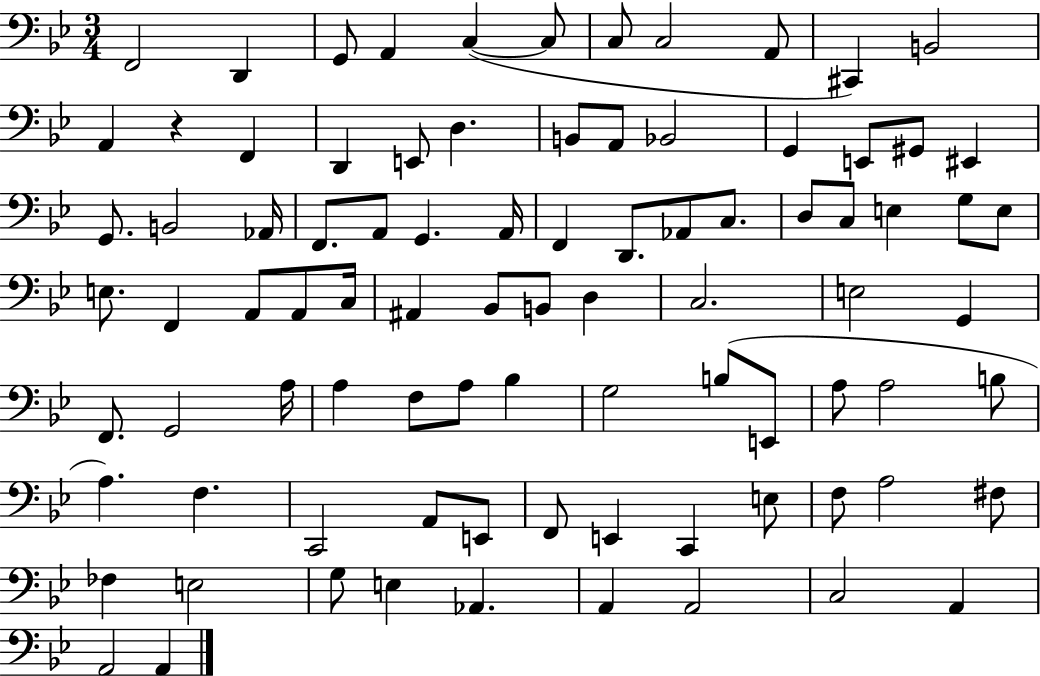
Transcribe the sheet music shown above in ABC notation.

X:1
T:
M:3/4
L:1/8
K:Bb clef=bass
F,,4 D,,2 | G,, A,,2 (C,2- C, | C, C,4 A,, | ^C,,2) =B,,4 |
A,,2 z2 F,,2 | D,,2 =E,, D,3 | =B,, A,, _B,,4 | G,,2 =E,, ^G,, ^E,,2 |
G,,3/2 =B,,4 _A,,/2 | F,,3/2 A,, G,,3 A,,/2 | F,,2 D,,3/2 _A,, C,3/2 | D, C, =E,2 G, =E, |
=E,3/2 F,,2 A,, A,, C,/2 | ^A,,2 B,, =B,, D,2 | C,6 | =E,4 G,,2 |
F,,3/2 G,,4 A,/2 | A,2 F, A, B,2 | G,4 (=B, =E,, | A, A,4 =B, |
A,3) F,3 | C,,4 A,, =E,, | F,, =E,,2 C,,2 =E, | F, A,4 ^F, |
_F,2 =E,4 | G, =E,2 _A,,3 | A,,2 A,,4 | C,4 A,,2 |
A,,4 A,,2 |]